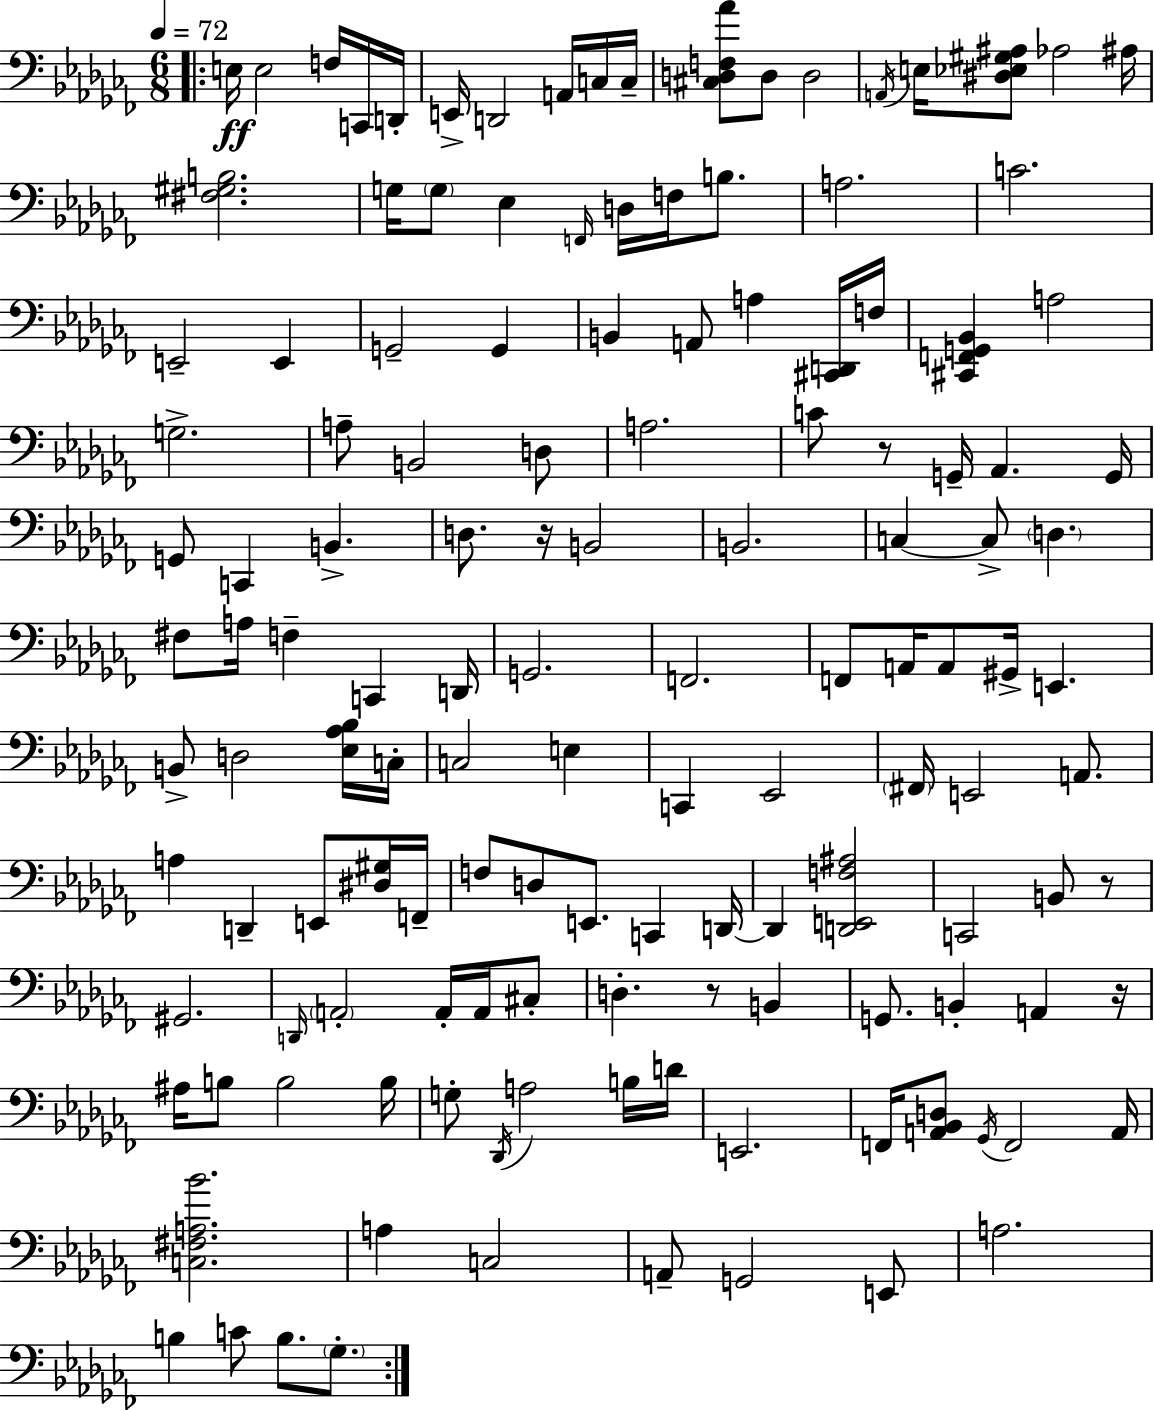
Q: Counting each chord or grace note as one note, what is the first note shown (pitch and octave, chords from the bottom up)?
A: E3